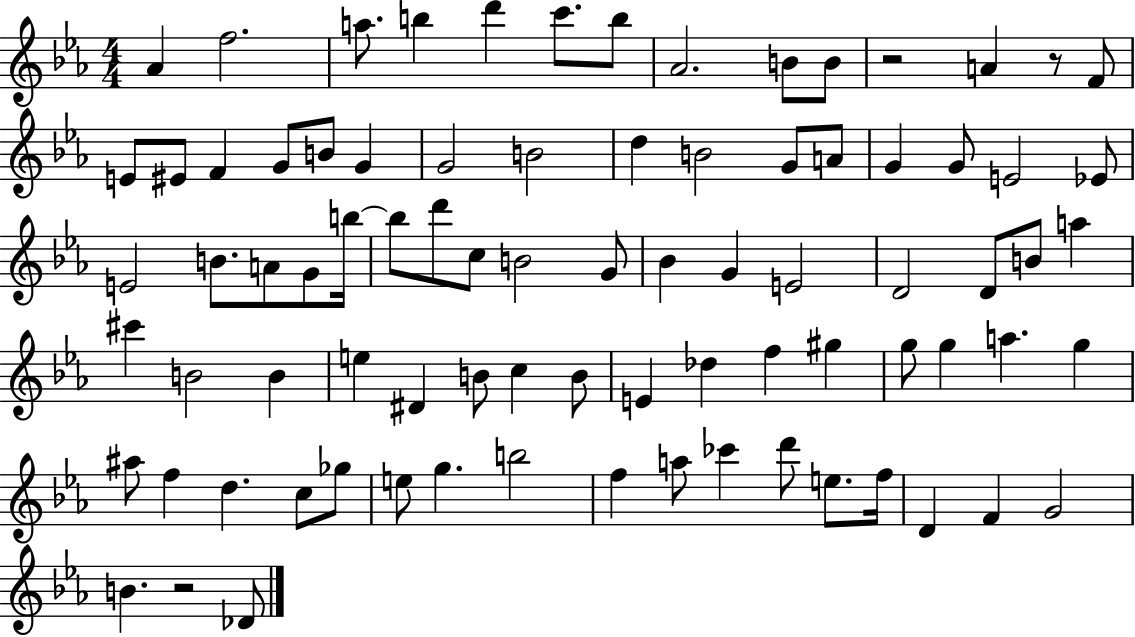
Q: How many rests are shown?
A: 3